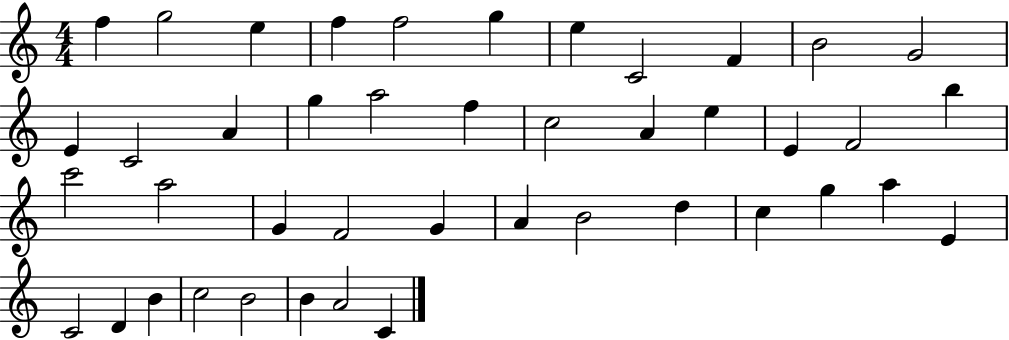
X:1
T:
M:4/4
L:1/8
K:C
f2 g4 e2 | f2 f4 g2 | e2 C4 F2 | B4 G4 |
E2 C4 A2 | g2 a4 f2 | c4 A2 e2 | E2 F4 b2 |
c'4 a4 | G2 F4 G2 | A2 B4 d2 | c2 g2 a2 E2 |
C4 D2 B2 | c4 B4 | B2 A4 C2 |]